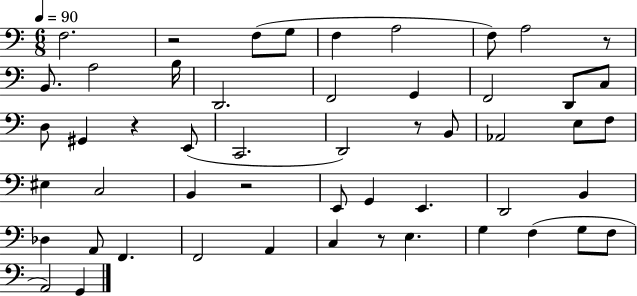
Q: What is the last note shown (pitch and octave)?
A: G2